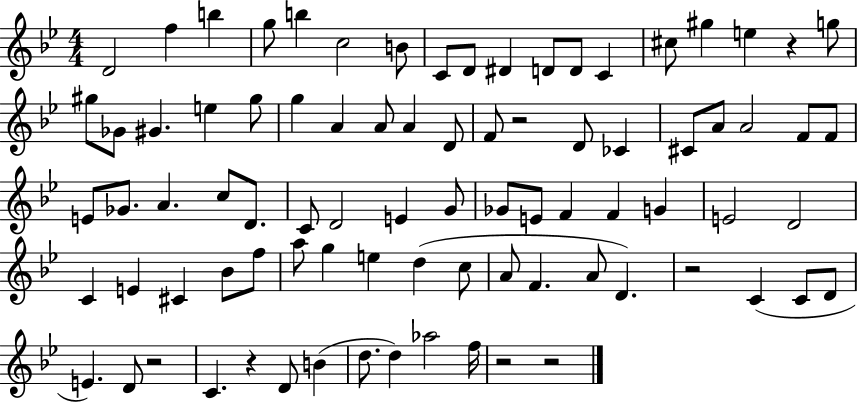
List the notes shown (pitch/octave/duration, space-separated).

D4/h F5/q B5/q G5/e B5/q C5/h B4/e C4/e D4/e D#4/q D4/e D4/e C4/q C#5/e G#5/q E5/q R/q G5/e G#5/e Gb4/e G#4/q. E5/q G#5/e G5/q A4/q A4/e A4/q D4/e F4/e R/h D4/e Cb4/q C#4/e A4/e A4/h F4/e F4/e E4/e Gb4/e. A4/q. C5/e D4/e. C4/e D4/h E4/q G4/e Gb4/e E4/e F4/q F4/q G4/q E4/h D4/h C4/q E4/q C#4/q Bb4/e F5/e A5/e G5/q E5/q D5/q C5/e A4/e F4/q. A4/e D4/q. R/h C4/q C4/e D4/e E4/q. D4/e R/h C4/q. R/q D4/e B4/q D5/e. D5/q Ab5/h F5/s R/h R/h